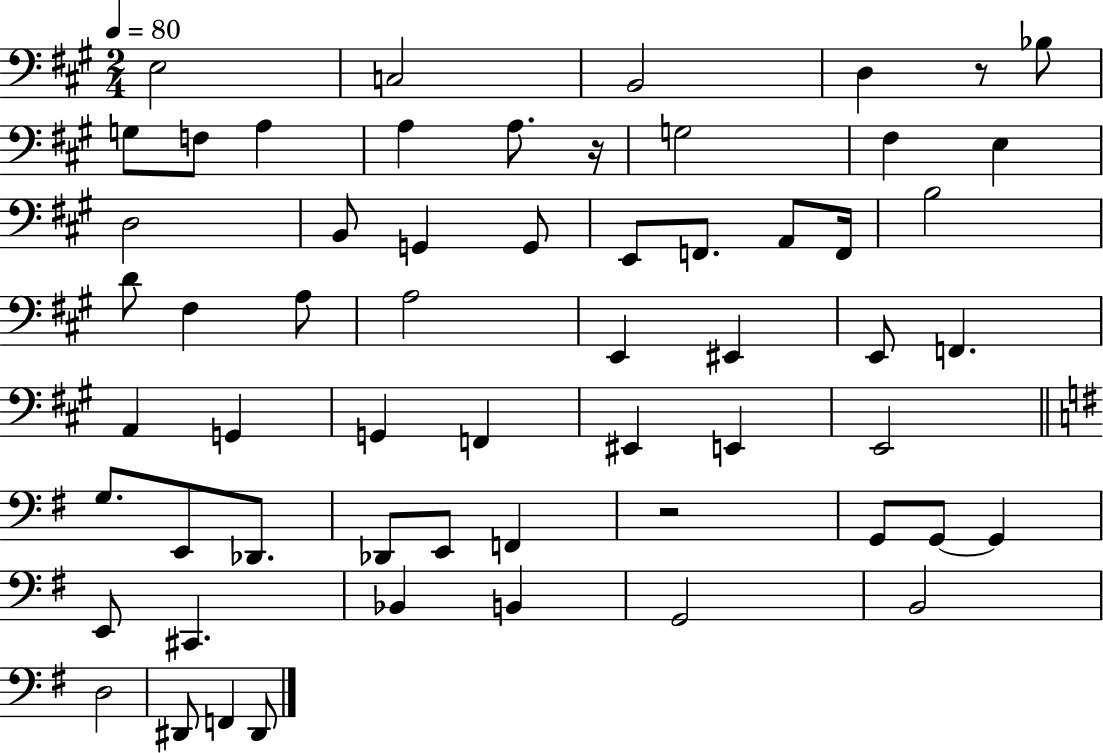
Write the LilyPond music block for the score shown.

{
  \clef bass
  \numericTimeSignature
  \time 2/4
  \key a \major
  \tempo 4 = 80
  e2 | c2 | b,2 | d4 r8 bes8 | \break g8 f8 a4 | a4 a8. r16 | g2 | fis4 e4 | \break d2 | b,8 g,4 g,8 | e,8 f,8. a,8 f,16 | b2 | \break d'8 fis4 a8 | a2 | e,4 eis,4 | e,8 f,4. | \break a,4 g,4 | g,4 f,4 | eis,4 e,4 | e,2 | \break \bar "||" \break \key g \major g8. e,8 des,8. | des,8 e,8 f,4 | r2 | g,8 g,8~ g,4 | \break e,8 cis,4. | bes,4 b,4 | g,2 | b,2 | \break d2 | dis,8 f,4 dis,8 | \bar "|."
}